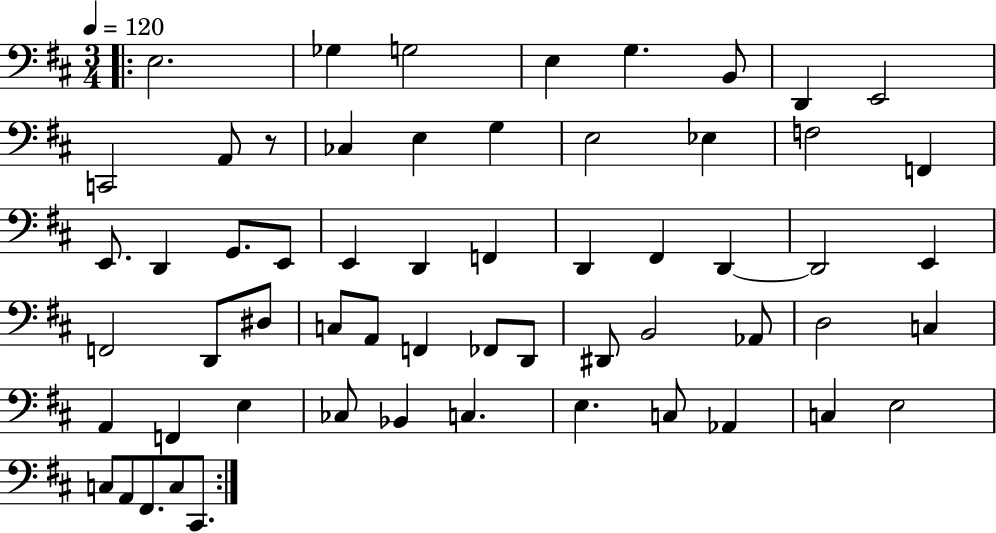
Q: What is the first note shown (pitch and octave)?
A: E3